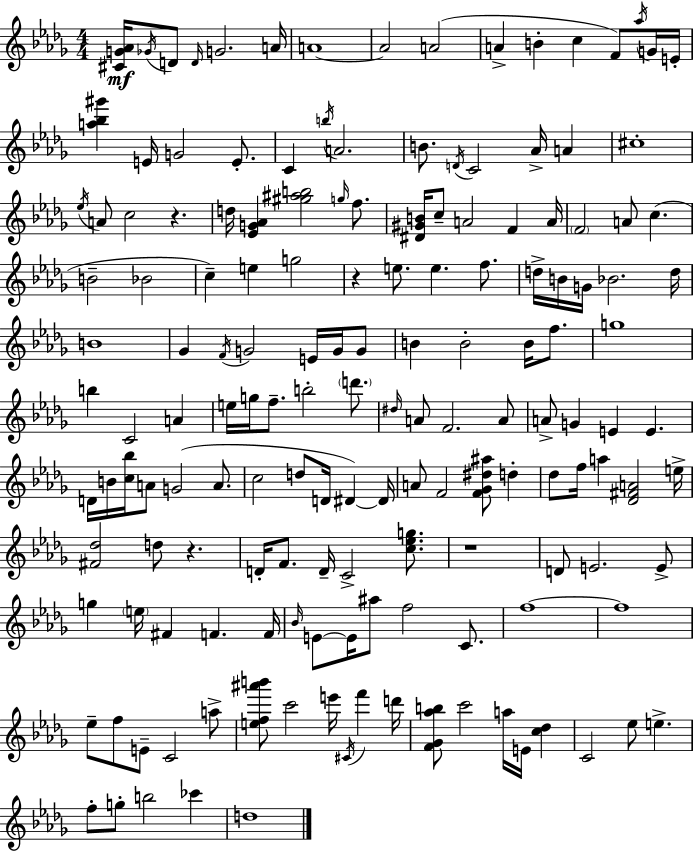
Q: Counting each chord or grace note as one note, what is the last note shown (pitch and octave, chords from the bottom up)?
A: D5